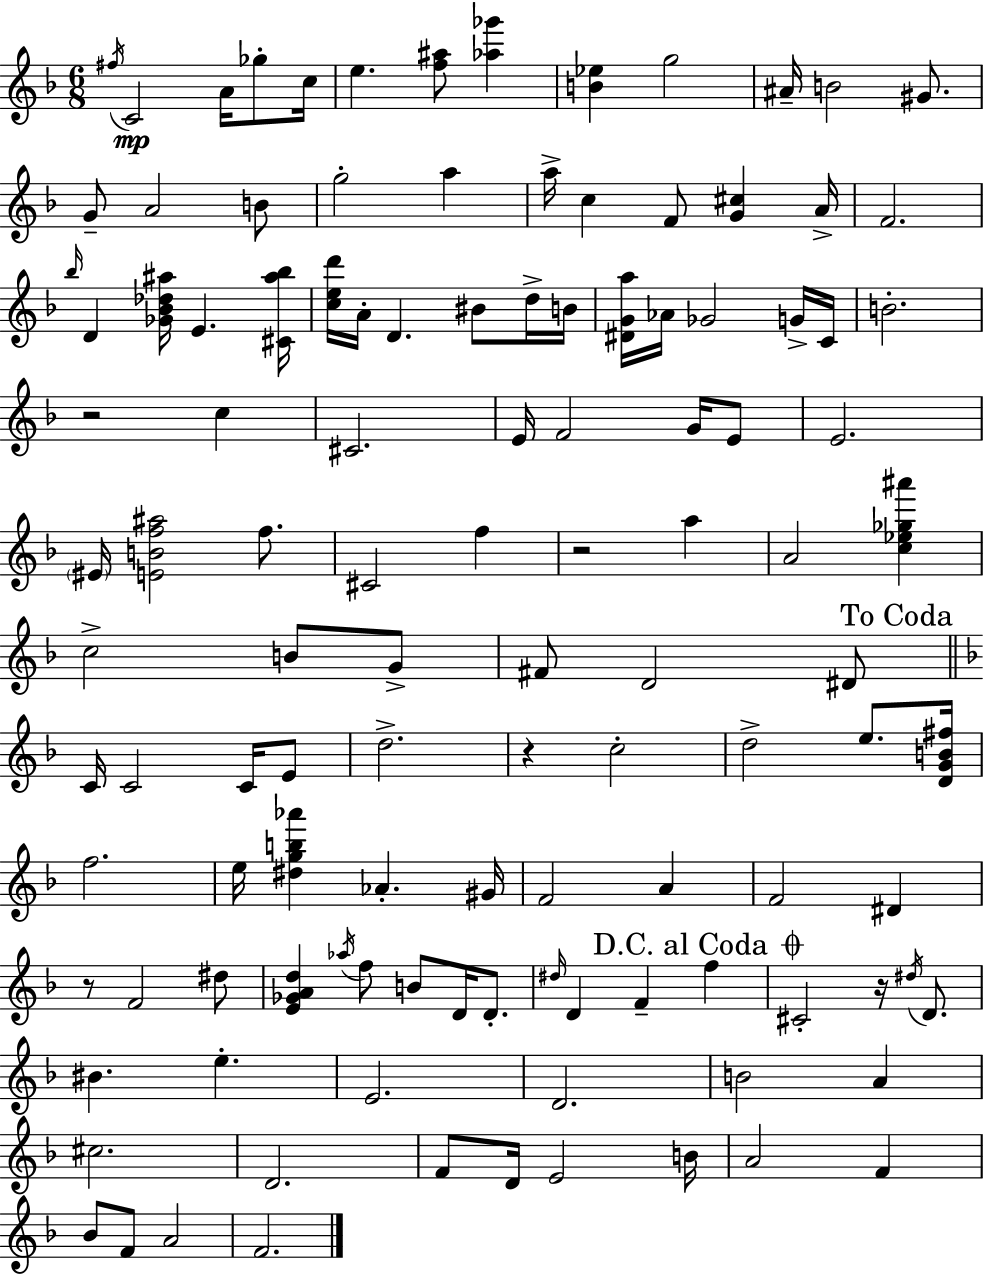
X:1
T:
M:6/8
L:1/8
K:Dm
{/^f/2} !mp!C4 A/2 ._g c/2 | e3 [f^a] [_a_g']2 | [=B_e]2 g4 | !tenuto!^A/2 =B4 ^G3/2 |
!tenuto!G A4 =B | .g4 a2 | !accent!a/2 c2 F [G^c]2 !accent!A/2 | F6 |
{b/2} D2 [_GB_d^a]/2 E3 [^C^ab]/2 | [ced']/2 .A/2 D3 ^B !accent!d/2 =B/2 | [^DGa]/2 _A/2 _G4 !accent!=G/2 C/2 | .=B6 |
z4 c2 | ^C6 | E/2 F4 G/2 E | E6 |
^E/2 [=E=Bf^a]4 f3/2 | ^C4 f2 | z4 a2 | A4 [c_e_g^a']2 |
!accent!c4 =B !accent!G | ^F D4 ^D "^To Coda"||
K:F
C/2 C4 C/2 E | !accent!d6 | z2 .c4 | !accent!d4 e3/2 [DG=B^f]/2 |
f6 | e/2 [^dg=b_a']2 ._A3 ^G/2 | F4 A2 | F4 ^D2 |
z F4 ^d | [E_GAd]2 {/_a/2} f =B D/2 .D3/2 | {^d/2} =D2 !tenuto!F2 f2 "^D.C. al Coda"| !coda!.^C4 z/2 {/^d/2} =D3/2 |
^B3 .e3 | E6 | D6 | =B4 A2 |
^c6 | D6 | F D/2 E4 =B/2 | A4 F2 |
B F A4 | F6 |]